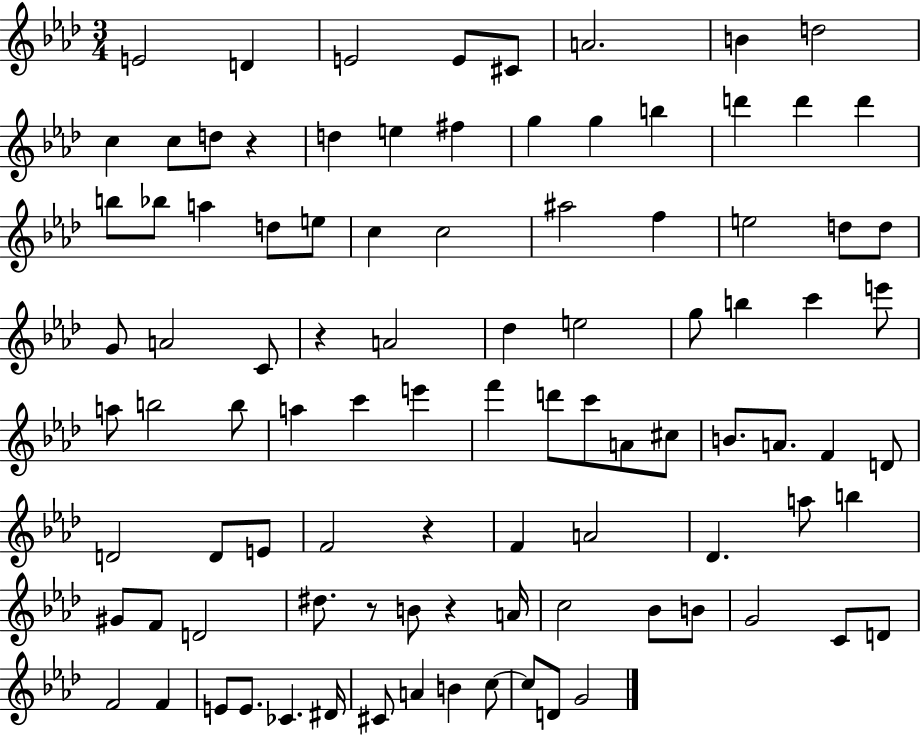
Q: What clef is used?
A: treble